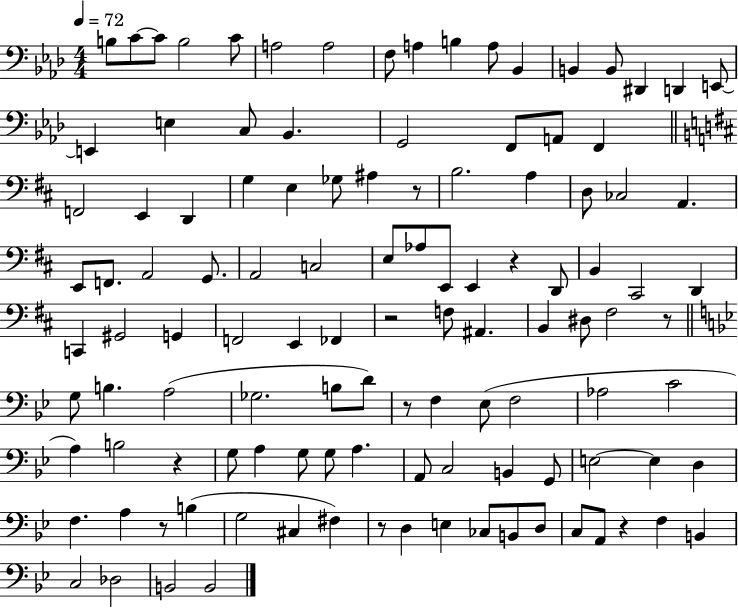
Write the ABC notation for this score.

X:1
T:
M:4/4
L:1/8
Q:1/4=72
K:Ab clef=bass
=B, C- C =B,4 C | =A,4 =A,4 | F, =A,2 =B,2 =A, _B,,2 | =B,,2 =B,, ^D,,2 =D,,2 =E,,- |
=E,,2 =E,2 C, B,,3 | G,,4 F,, =A,, F,,2 ||
K:D clef=bass
=F,,4 E,,2 D,,2 | G,2 E,2 _G, ^A,2 z | B,6 A,2 | D, _C,4 A,,3 |
E,, =F,,3/2 A,,4 G,,3/2 | A,,4 =C,4 | E, _A, E,, E,,2 z2 D,, | B,,2 C,,4 D,,2 |
=C,,2 ^G,,4 =G,,2 | =F,,4 E,,2 _F,,2 | z4 =F, ^A,,3 | B,,2 ^D, F,4 z ||
K:Bb clef=bass
G, =B,3 (A,4 | _G,6 =B, D) | z F,2 (E, F,4 | _A,4 C4 |
A,2) =B,4 z2 | G, A,2 G, G, A,3 | A,, C,4 =B,,2 G,, | =E,4- =E,2 D,2 |
F,3 A,2 z (=B,2 | G,4 ^C,2 ^F,2) | z D,2 =E,2 _C, =B,, D, | C, A,, z2 F,2 =B,,2 |
C,4 _D,4 | =B,,4 =B,,4 |]